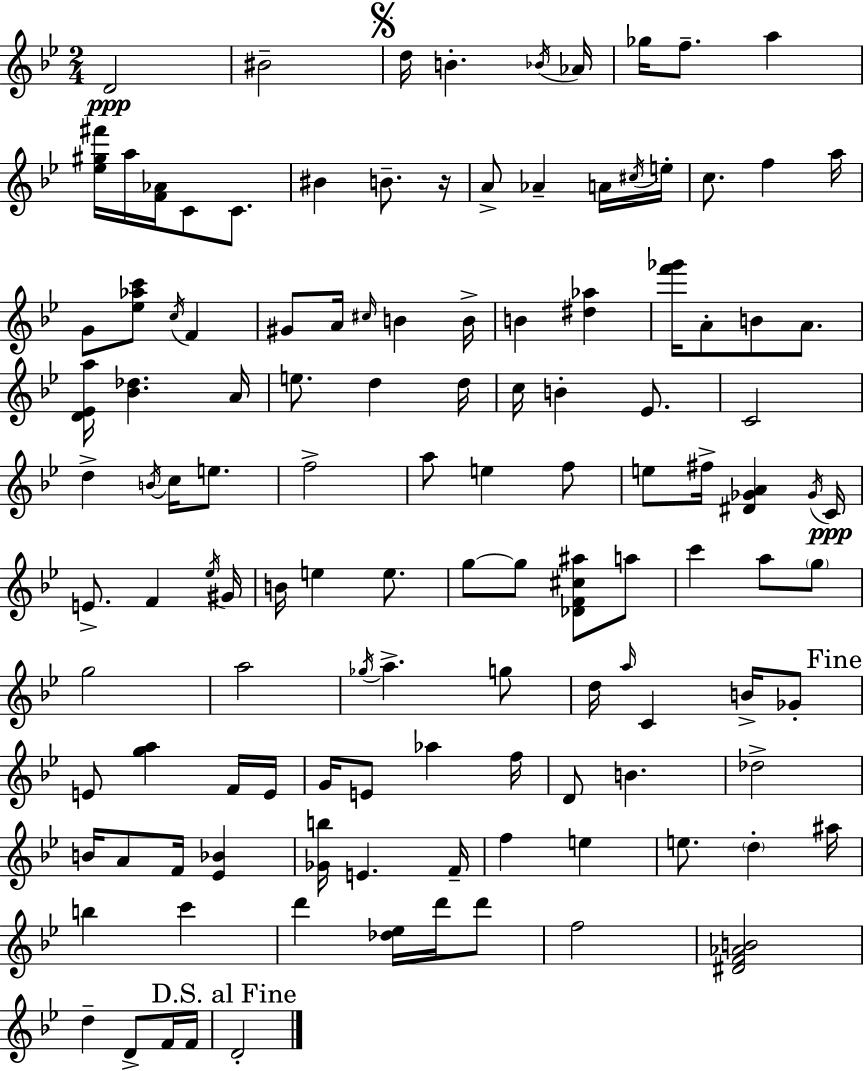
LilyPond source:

{
  \clef treble
  \numericTimeSignature
  \time 2/4
  \key bes \major
  d'2\ppp | bis'2-- | \mark \markup { \musicglyph "scripts.segno" } d''16 b'4.-. \acciaccatura { bes'16 } aes'16 | ges''16 f''8.-- a''4 | \break <ees'' gis'' fis'''>16 a''16 <f' aes'>16 c'8 c'8. | bis'4 b'8.-- r16 | a'8-> aes'4-- a'16 \acciaccatura { cis''16 } e''16-. | c''8. f''4 a''16 | \break g'8 <ees'' aes'' c'''>8 \acciaccatura { c''16 } f'4 | gis'8 a'16 \grace { cis''16 } b'4 b'16-> | b'4 <dis'' aes''>4 | <f''' ges'''>16 a'8-. b'8 a'8. | \break <d' ees' a''>16 <bes' des''>4. a'16 | e''8. d''4 d''16 | c''16 b'4-. ees'8. | c'2 | \break d''4-> \acciaccatura { b'16 } c''16 e''8. | f''2-> | a''8 e''4 f''8 | e''8 fis''16-> <dis' ges' a'>4 \acciaccatura { ges'16 }\ppp c'16 | \break e'8.-> f'4 \acciaccatura { ees''16 } gis'16 | b'16 e''4 e''8. | g''8~ g''8 <des' f' cis'' ais''>8 a''8 | c'''4 a''8 \parenthesize g''8 | \break g''2 | a''2 | \acciaccatura { ges''16 } a''4.-> g''8 | d''16 \grace { a''16 } c'4 b'16-> ges'8-. | \break \once \override Score.RehearsalMark.break-visibility = #begin-of-line-invisible \once \override Score.RehearsalMark.self-alignment-X = #RIGHT \mark "Fine" e'8 <g'' a''>4 f'16 e'16 | g'16 e'8 aes''4 f''16 | d'8 b'4. | des''2-> | \break b'16 a'8 f'16 <ees' bes'>4 | <ges' b''>16 e'4. f'16-- | f''4 e''4 | e''8. \parenthesize d''4-. ais''16 | \break b''4 c'''4 | d'''4 <des'' ees''>16 d'''16 d'''8 | f''2 | <dis' f' aes' b'>2 | \break d''4-- d'8-> f'16 f'16 | d'2-. | \once \override Score.RehearsalMark.break-visibility = #begin-of-line-invisible \once \override Score.RehearsalMark.self-alignment-X = #RIGHT \mark "D.S. al Fine" \bar "|."
}